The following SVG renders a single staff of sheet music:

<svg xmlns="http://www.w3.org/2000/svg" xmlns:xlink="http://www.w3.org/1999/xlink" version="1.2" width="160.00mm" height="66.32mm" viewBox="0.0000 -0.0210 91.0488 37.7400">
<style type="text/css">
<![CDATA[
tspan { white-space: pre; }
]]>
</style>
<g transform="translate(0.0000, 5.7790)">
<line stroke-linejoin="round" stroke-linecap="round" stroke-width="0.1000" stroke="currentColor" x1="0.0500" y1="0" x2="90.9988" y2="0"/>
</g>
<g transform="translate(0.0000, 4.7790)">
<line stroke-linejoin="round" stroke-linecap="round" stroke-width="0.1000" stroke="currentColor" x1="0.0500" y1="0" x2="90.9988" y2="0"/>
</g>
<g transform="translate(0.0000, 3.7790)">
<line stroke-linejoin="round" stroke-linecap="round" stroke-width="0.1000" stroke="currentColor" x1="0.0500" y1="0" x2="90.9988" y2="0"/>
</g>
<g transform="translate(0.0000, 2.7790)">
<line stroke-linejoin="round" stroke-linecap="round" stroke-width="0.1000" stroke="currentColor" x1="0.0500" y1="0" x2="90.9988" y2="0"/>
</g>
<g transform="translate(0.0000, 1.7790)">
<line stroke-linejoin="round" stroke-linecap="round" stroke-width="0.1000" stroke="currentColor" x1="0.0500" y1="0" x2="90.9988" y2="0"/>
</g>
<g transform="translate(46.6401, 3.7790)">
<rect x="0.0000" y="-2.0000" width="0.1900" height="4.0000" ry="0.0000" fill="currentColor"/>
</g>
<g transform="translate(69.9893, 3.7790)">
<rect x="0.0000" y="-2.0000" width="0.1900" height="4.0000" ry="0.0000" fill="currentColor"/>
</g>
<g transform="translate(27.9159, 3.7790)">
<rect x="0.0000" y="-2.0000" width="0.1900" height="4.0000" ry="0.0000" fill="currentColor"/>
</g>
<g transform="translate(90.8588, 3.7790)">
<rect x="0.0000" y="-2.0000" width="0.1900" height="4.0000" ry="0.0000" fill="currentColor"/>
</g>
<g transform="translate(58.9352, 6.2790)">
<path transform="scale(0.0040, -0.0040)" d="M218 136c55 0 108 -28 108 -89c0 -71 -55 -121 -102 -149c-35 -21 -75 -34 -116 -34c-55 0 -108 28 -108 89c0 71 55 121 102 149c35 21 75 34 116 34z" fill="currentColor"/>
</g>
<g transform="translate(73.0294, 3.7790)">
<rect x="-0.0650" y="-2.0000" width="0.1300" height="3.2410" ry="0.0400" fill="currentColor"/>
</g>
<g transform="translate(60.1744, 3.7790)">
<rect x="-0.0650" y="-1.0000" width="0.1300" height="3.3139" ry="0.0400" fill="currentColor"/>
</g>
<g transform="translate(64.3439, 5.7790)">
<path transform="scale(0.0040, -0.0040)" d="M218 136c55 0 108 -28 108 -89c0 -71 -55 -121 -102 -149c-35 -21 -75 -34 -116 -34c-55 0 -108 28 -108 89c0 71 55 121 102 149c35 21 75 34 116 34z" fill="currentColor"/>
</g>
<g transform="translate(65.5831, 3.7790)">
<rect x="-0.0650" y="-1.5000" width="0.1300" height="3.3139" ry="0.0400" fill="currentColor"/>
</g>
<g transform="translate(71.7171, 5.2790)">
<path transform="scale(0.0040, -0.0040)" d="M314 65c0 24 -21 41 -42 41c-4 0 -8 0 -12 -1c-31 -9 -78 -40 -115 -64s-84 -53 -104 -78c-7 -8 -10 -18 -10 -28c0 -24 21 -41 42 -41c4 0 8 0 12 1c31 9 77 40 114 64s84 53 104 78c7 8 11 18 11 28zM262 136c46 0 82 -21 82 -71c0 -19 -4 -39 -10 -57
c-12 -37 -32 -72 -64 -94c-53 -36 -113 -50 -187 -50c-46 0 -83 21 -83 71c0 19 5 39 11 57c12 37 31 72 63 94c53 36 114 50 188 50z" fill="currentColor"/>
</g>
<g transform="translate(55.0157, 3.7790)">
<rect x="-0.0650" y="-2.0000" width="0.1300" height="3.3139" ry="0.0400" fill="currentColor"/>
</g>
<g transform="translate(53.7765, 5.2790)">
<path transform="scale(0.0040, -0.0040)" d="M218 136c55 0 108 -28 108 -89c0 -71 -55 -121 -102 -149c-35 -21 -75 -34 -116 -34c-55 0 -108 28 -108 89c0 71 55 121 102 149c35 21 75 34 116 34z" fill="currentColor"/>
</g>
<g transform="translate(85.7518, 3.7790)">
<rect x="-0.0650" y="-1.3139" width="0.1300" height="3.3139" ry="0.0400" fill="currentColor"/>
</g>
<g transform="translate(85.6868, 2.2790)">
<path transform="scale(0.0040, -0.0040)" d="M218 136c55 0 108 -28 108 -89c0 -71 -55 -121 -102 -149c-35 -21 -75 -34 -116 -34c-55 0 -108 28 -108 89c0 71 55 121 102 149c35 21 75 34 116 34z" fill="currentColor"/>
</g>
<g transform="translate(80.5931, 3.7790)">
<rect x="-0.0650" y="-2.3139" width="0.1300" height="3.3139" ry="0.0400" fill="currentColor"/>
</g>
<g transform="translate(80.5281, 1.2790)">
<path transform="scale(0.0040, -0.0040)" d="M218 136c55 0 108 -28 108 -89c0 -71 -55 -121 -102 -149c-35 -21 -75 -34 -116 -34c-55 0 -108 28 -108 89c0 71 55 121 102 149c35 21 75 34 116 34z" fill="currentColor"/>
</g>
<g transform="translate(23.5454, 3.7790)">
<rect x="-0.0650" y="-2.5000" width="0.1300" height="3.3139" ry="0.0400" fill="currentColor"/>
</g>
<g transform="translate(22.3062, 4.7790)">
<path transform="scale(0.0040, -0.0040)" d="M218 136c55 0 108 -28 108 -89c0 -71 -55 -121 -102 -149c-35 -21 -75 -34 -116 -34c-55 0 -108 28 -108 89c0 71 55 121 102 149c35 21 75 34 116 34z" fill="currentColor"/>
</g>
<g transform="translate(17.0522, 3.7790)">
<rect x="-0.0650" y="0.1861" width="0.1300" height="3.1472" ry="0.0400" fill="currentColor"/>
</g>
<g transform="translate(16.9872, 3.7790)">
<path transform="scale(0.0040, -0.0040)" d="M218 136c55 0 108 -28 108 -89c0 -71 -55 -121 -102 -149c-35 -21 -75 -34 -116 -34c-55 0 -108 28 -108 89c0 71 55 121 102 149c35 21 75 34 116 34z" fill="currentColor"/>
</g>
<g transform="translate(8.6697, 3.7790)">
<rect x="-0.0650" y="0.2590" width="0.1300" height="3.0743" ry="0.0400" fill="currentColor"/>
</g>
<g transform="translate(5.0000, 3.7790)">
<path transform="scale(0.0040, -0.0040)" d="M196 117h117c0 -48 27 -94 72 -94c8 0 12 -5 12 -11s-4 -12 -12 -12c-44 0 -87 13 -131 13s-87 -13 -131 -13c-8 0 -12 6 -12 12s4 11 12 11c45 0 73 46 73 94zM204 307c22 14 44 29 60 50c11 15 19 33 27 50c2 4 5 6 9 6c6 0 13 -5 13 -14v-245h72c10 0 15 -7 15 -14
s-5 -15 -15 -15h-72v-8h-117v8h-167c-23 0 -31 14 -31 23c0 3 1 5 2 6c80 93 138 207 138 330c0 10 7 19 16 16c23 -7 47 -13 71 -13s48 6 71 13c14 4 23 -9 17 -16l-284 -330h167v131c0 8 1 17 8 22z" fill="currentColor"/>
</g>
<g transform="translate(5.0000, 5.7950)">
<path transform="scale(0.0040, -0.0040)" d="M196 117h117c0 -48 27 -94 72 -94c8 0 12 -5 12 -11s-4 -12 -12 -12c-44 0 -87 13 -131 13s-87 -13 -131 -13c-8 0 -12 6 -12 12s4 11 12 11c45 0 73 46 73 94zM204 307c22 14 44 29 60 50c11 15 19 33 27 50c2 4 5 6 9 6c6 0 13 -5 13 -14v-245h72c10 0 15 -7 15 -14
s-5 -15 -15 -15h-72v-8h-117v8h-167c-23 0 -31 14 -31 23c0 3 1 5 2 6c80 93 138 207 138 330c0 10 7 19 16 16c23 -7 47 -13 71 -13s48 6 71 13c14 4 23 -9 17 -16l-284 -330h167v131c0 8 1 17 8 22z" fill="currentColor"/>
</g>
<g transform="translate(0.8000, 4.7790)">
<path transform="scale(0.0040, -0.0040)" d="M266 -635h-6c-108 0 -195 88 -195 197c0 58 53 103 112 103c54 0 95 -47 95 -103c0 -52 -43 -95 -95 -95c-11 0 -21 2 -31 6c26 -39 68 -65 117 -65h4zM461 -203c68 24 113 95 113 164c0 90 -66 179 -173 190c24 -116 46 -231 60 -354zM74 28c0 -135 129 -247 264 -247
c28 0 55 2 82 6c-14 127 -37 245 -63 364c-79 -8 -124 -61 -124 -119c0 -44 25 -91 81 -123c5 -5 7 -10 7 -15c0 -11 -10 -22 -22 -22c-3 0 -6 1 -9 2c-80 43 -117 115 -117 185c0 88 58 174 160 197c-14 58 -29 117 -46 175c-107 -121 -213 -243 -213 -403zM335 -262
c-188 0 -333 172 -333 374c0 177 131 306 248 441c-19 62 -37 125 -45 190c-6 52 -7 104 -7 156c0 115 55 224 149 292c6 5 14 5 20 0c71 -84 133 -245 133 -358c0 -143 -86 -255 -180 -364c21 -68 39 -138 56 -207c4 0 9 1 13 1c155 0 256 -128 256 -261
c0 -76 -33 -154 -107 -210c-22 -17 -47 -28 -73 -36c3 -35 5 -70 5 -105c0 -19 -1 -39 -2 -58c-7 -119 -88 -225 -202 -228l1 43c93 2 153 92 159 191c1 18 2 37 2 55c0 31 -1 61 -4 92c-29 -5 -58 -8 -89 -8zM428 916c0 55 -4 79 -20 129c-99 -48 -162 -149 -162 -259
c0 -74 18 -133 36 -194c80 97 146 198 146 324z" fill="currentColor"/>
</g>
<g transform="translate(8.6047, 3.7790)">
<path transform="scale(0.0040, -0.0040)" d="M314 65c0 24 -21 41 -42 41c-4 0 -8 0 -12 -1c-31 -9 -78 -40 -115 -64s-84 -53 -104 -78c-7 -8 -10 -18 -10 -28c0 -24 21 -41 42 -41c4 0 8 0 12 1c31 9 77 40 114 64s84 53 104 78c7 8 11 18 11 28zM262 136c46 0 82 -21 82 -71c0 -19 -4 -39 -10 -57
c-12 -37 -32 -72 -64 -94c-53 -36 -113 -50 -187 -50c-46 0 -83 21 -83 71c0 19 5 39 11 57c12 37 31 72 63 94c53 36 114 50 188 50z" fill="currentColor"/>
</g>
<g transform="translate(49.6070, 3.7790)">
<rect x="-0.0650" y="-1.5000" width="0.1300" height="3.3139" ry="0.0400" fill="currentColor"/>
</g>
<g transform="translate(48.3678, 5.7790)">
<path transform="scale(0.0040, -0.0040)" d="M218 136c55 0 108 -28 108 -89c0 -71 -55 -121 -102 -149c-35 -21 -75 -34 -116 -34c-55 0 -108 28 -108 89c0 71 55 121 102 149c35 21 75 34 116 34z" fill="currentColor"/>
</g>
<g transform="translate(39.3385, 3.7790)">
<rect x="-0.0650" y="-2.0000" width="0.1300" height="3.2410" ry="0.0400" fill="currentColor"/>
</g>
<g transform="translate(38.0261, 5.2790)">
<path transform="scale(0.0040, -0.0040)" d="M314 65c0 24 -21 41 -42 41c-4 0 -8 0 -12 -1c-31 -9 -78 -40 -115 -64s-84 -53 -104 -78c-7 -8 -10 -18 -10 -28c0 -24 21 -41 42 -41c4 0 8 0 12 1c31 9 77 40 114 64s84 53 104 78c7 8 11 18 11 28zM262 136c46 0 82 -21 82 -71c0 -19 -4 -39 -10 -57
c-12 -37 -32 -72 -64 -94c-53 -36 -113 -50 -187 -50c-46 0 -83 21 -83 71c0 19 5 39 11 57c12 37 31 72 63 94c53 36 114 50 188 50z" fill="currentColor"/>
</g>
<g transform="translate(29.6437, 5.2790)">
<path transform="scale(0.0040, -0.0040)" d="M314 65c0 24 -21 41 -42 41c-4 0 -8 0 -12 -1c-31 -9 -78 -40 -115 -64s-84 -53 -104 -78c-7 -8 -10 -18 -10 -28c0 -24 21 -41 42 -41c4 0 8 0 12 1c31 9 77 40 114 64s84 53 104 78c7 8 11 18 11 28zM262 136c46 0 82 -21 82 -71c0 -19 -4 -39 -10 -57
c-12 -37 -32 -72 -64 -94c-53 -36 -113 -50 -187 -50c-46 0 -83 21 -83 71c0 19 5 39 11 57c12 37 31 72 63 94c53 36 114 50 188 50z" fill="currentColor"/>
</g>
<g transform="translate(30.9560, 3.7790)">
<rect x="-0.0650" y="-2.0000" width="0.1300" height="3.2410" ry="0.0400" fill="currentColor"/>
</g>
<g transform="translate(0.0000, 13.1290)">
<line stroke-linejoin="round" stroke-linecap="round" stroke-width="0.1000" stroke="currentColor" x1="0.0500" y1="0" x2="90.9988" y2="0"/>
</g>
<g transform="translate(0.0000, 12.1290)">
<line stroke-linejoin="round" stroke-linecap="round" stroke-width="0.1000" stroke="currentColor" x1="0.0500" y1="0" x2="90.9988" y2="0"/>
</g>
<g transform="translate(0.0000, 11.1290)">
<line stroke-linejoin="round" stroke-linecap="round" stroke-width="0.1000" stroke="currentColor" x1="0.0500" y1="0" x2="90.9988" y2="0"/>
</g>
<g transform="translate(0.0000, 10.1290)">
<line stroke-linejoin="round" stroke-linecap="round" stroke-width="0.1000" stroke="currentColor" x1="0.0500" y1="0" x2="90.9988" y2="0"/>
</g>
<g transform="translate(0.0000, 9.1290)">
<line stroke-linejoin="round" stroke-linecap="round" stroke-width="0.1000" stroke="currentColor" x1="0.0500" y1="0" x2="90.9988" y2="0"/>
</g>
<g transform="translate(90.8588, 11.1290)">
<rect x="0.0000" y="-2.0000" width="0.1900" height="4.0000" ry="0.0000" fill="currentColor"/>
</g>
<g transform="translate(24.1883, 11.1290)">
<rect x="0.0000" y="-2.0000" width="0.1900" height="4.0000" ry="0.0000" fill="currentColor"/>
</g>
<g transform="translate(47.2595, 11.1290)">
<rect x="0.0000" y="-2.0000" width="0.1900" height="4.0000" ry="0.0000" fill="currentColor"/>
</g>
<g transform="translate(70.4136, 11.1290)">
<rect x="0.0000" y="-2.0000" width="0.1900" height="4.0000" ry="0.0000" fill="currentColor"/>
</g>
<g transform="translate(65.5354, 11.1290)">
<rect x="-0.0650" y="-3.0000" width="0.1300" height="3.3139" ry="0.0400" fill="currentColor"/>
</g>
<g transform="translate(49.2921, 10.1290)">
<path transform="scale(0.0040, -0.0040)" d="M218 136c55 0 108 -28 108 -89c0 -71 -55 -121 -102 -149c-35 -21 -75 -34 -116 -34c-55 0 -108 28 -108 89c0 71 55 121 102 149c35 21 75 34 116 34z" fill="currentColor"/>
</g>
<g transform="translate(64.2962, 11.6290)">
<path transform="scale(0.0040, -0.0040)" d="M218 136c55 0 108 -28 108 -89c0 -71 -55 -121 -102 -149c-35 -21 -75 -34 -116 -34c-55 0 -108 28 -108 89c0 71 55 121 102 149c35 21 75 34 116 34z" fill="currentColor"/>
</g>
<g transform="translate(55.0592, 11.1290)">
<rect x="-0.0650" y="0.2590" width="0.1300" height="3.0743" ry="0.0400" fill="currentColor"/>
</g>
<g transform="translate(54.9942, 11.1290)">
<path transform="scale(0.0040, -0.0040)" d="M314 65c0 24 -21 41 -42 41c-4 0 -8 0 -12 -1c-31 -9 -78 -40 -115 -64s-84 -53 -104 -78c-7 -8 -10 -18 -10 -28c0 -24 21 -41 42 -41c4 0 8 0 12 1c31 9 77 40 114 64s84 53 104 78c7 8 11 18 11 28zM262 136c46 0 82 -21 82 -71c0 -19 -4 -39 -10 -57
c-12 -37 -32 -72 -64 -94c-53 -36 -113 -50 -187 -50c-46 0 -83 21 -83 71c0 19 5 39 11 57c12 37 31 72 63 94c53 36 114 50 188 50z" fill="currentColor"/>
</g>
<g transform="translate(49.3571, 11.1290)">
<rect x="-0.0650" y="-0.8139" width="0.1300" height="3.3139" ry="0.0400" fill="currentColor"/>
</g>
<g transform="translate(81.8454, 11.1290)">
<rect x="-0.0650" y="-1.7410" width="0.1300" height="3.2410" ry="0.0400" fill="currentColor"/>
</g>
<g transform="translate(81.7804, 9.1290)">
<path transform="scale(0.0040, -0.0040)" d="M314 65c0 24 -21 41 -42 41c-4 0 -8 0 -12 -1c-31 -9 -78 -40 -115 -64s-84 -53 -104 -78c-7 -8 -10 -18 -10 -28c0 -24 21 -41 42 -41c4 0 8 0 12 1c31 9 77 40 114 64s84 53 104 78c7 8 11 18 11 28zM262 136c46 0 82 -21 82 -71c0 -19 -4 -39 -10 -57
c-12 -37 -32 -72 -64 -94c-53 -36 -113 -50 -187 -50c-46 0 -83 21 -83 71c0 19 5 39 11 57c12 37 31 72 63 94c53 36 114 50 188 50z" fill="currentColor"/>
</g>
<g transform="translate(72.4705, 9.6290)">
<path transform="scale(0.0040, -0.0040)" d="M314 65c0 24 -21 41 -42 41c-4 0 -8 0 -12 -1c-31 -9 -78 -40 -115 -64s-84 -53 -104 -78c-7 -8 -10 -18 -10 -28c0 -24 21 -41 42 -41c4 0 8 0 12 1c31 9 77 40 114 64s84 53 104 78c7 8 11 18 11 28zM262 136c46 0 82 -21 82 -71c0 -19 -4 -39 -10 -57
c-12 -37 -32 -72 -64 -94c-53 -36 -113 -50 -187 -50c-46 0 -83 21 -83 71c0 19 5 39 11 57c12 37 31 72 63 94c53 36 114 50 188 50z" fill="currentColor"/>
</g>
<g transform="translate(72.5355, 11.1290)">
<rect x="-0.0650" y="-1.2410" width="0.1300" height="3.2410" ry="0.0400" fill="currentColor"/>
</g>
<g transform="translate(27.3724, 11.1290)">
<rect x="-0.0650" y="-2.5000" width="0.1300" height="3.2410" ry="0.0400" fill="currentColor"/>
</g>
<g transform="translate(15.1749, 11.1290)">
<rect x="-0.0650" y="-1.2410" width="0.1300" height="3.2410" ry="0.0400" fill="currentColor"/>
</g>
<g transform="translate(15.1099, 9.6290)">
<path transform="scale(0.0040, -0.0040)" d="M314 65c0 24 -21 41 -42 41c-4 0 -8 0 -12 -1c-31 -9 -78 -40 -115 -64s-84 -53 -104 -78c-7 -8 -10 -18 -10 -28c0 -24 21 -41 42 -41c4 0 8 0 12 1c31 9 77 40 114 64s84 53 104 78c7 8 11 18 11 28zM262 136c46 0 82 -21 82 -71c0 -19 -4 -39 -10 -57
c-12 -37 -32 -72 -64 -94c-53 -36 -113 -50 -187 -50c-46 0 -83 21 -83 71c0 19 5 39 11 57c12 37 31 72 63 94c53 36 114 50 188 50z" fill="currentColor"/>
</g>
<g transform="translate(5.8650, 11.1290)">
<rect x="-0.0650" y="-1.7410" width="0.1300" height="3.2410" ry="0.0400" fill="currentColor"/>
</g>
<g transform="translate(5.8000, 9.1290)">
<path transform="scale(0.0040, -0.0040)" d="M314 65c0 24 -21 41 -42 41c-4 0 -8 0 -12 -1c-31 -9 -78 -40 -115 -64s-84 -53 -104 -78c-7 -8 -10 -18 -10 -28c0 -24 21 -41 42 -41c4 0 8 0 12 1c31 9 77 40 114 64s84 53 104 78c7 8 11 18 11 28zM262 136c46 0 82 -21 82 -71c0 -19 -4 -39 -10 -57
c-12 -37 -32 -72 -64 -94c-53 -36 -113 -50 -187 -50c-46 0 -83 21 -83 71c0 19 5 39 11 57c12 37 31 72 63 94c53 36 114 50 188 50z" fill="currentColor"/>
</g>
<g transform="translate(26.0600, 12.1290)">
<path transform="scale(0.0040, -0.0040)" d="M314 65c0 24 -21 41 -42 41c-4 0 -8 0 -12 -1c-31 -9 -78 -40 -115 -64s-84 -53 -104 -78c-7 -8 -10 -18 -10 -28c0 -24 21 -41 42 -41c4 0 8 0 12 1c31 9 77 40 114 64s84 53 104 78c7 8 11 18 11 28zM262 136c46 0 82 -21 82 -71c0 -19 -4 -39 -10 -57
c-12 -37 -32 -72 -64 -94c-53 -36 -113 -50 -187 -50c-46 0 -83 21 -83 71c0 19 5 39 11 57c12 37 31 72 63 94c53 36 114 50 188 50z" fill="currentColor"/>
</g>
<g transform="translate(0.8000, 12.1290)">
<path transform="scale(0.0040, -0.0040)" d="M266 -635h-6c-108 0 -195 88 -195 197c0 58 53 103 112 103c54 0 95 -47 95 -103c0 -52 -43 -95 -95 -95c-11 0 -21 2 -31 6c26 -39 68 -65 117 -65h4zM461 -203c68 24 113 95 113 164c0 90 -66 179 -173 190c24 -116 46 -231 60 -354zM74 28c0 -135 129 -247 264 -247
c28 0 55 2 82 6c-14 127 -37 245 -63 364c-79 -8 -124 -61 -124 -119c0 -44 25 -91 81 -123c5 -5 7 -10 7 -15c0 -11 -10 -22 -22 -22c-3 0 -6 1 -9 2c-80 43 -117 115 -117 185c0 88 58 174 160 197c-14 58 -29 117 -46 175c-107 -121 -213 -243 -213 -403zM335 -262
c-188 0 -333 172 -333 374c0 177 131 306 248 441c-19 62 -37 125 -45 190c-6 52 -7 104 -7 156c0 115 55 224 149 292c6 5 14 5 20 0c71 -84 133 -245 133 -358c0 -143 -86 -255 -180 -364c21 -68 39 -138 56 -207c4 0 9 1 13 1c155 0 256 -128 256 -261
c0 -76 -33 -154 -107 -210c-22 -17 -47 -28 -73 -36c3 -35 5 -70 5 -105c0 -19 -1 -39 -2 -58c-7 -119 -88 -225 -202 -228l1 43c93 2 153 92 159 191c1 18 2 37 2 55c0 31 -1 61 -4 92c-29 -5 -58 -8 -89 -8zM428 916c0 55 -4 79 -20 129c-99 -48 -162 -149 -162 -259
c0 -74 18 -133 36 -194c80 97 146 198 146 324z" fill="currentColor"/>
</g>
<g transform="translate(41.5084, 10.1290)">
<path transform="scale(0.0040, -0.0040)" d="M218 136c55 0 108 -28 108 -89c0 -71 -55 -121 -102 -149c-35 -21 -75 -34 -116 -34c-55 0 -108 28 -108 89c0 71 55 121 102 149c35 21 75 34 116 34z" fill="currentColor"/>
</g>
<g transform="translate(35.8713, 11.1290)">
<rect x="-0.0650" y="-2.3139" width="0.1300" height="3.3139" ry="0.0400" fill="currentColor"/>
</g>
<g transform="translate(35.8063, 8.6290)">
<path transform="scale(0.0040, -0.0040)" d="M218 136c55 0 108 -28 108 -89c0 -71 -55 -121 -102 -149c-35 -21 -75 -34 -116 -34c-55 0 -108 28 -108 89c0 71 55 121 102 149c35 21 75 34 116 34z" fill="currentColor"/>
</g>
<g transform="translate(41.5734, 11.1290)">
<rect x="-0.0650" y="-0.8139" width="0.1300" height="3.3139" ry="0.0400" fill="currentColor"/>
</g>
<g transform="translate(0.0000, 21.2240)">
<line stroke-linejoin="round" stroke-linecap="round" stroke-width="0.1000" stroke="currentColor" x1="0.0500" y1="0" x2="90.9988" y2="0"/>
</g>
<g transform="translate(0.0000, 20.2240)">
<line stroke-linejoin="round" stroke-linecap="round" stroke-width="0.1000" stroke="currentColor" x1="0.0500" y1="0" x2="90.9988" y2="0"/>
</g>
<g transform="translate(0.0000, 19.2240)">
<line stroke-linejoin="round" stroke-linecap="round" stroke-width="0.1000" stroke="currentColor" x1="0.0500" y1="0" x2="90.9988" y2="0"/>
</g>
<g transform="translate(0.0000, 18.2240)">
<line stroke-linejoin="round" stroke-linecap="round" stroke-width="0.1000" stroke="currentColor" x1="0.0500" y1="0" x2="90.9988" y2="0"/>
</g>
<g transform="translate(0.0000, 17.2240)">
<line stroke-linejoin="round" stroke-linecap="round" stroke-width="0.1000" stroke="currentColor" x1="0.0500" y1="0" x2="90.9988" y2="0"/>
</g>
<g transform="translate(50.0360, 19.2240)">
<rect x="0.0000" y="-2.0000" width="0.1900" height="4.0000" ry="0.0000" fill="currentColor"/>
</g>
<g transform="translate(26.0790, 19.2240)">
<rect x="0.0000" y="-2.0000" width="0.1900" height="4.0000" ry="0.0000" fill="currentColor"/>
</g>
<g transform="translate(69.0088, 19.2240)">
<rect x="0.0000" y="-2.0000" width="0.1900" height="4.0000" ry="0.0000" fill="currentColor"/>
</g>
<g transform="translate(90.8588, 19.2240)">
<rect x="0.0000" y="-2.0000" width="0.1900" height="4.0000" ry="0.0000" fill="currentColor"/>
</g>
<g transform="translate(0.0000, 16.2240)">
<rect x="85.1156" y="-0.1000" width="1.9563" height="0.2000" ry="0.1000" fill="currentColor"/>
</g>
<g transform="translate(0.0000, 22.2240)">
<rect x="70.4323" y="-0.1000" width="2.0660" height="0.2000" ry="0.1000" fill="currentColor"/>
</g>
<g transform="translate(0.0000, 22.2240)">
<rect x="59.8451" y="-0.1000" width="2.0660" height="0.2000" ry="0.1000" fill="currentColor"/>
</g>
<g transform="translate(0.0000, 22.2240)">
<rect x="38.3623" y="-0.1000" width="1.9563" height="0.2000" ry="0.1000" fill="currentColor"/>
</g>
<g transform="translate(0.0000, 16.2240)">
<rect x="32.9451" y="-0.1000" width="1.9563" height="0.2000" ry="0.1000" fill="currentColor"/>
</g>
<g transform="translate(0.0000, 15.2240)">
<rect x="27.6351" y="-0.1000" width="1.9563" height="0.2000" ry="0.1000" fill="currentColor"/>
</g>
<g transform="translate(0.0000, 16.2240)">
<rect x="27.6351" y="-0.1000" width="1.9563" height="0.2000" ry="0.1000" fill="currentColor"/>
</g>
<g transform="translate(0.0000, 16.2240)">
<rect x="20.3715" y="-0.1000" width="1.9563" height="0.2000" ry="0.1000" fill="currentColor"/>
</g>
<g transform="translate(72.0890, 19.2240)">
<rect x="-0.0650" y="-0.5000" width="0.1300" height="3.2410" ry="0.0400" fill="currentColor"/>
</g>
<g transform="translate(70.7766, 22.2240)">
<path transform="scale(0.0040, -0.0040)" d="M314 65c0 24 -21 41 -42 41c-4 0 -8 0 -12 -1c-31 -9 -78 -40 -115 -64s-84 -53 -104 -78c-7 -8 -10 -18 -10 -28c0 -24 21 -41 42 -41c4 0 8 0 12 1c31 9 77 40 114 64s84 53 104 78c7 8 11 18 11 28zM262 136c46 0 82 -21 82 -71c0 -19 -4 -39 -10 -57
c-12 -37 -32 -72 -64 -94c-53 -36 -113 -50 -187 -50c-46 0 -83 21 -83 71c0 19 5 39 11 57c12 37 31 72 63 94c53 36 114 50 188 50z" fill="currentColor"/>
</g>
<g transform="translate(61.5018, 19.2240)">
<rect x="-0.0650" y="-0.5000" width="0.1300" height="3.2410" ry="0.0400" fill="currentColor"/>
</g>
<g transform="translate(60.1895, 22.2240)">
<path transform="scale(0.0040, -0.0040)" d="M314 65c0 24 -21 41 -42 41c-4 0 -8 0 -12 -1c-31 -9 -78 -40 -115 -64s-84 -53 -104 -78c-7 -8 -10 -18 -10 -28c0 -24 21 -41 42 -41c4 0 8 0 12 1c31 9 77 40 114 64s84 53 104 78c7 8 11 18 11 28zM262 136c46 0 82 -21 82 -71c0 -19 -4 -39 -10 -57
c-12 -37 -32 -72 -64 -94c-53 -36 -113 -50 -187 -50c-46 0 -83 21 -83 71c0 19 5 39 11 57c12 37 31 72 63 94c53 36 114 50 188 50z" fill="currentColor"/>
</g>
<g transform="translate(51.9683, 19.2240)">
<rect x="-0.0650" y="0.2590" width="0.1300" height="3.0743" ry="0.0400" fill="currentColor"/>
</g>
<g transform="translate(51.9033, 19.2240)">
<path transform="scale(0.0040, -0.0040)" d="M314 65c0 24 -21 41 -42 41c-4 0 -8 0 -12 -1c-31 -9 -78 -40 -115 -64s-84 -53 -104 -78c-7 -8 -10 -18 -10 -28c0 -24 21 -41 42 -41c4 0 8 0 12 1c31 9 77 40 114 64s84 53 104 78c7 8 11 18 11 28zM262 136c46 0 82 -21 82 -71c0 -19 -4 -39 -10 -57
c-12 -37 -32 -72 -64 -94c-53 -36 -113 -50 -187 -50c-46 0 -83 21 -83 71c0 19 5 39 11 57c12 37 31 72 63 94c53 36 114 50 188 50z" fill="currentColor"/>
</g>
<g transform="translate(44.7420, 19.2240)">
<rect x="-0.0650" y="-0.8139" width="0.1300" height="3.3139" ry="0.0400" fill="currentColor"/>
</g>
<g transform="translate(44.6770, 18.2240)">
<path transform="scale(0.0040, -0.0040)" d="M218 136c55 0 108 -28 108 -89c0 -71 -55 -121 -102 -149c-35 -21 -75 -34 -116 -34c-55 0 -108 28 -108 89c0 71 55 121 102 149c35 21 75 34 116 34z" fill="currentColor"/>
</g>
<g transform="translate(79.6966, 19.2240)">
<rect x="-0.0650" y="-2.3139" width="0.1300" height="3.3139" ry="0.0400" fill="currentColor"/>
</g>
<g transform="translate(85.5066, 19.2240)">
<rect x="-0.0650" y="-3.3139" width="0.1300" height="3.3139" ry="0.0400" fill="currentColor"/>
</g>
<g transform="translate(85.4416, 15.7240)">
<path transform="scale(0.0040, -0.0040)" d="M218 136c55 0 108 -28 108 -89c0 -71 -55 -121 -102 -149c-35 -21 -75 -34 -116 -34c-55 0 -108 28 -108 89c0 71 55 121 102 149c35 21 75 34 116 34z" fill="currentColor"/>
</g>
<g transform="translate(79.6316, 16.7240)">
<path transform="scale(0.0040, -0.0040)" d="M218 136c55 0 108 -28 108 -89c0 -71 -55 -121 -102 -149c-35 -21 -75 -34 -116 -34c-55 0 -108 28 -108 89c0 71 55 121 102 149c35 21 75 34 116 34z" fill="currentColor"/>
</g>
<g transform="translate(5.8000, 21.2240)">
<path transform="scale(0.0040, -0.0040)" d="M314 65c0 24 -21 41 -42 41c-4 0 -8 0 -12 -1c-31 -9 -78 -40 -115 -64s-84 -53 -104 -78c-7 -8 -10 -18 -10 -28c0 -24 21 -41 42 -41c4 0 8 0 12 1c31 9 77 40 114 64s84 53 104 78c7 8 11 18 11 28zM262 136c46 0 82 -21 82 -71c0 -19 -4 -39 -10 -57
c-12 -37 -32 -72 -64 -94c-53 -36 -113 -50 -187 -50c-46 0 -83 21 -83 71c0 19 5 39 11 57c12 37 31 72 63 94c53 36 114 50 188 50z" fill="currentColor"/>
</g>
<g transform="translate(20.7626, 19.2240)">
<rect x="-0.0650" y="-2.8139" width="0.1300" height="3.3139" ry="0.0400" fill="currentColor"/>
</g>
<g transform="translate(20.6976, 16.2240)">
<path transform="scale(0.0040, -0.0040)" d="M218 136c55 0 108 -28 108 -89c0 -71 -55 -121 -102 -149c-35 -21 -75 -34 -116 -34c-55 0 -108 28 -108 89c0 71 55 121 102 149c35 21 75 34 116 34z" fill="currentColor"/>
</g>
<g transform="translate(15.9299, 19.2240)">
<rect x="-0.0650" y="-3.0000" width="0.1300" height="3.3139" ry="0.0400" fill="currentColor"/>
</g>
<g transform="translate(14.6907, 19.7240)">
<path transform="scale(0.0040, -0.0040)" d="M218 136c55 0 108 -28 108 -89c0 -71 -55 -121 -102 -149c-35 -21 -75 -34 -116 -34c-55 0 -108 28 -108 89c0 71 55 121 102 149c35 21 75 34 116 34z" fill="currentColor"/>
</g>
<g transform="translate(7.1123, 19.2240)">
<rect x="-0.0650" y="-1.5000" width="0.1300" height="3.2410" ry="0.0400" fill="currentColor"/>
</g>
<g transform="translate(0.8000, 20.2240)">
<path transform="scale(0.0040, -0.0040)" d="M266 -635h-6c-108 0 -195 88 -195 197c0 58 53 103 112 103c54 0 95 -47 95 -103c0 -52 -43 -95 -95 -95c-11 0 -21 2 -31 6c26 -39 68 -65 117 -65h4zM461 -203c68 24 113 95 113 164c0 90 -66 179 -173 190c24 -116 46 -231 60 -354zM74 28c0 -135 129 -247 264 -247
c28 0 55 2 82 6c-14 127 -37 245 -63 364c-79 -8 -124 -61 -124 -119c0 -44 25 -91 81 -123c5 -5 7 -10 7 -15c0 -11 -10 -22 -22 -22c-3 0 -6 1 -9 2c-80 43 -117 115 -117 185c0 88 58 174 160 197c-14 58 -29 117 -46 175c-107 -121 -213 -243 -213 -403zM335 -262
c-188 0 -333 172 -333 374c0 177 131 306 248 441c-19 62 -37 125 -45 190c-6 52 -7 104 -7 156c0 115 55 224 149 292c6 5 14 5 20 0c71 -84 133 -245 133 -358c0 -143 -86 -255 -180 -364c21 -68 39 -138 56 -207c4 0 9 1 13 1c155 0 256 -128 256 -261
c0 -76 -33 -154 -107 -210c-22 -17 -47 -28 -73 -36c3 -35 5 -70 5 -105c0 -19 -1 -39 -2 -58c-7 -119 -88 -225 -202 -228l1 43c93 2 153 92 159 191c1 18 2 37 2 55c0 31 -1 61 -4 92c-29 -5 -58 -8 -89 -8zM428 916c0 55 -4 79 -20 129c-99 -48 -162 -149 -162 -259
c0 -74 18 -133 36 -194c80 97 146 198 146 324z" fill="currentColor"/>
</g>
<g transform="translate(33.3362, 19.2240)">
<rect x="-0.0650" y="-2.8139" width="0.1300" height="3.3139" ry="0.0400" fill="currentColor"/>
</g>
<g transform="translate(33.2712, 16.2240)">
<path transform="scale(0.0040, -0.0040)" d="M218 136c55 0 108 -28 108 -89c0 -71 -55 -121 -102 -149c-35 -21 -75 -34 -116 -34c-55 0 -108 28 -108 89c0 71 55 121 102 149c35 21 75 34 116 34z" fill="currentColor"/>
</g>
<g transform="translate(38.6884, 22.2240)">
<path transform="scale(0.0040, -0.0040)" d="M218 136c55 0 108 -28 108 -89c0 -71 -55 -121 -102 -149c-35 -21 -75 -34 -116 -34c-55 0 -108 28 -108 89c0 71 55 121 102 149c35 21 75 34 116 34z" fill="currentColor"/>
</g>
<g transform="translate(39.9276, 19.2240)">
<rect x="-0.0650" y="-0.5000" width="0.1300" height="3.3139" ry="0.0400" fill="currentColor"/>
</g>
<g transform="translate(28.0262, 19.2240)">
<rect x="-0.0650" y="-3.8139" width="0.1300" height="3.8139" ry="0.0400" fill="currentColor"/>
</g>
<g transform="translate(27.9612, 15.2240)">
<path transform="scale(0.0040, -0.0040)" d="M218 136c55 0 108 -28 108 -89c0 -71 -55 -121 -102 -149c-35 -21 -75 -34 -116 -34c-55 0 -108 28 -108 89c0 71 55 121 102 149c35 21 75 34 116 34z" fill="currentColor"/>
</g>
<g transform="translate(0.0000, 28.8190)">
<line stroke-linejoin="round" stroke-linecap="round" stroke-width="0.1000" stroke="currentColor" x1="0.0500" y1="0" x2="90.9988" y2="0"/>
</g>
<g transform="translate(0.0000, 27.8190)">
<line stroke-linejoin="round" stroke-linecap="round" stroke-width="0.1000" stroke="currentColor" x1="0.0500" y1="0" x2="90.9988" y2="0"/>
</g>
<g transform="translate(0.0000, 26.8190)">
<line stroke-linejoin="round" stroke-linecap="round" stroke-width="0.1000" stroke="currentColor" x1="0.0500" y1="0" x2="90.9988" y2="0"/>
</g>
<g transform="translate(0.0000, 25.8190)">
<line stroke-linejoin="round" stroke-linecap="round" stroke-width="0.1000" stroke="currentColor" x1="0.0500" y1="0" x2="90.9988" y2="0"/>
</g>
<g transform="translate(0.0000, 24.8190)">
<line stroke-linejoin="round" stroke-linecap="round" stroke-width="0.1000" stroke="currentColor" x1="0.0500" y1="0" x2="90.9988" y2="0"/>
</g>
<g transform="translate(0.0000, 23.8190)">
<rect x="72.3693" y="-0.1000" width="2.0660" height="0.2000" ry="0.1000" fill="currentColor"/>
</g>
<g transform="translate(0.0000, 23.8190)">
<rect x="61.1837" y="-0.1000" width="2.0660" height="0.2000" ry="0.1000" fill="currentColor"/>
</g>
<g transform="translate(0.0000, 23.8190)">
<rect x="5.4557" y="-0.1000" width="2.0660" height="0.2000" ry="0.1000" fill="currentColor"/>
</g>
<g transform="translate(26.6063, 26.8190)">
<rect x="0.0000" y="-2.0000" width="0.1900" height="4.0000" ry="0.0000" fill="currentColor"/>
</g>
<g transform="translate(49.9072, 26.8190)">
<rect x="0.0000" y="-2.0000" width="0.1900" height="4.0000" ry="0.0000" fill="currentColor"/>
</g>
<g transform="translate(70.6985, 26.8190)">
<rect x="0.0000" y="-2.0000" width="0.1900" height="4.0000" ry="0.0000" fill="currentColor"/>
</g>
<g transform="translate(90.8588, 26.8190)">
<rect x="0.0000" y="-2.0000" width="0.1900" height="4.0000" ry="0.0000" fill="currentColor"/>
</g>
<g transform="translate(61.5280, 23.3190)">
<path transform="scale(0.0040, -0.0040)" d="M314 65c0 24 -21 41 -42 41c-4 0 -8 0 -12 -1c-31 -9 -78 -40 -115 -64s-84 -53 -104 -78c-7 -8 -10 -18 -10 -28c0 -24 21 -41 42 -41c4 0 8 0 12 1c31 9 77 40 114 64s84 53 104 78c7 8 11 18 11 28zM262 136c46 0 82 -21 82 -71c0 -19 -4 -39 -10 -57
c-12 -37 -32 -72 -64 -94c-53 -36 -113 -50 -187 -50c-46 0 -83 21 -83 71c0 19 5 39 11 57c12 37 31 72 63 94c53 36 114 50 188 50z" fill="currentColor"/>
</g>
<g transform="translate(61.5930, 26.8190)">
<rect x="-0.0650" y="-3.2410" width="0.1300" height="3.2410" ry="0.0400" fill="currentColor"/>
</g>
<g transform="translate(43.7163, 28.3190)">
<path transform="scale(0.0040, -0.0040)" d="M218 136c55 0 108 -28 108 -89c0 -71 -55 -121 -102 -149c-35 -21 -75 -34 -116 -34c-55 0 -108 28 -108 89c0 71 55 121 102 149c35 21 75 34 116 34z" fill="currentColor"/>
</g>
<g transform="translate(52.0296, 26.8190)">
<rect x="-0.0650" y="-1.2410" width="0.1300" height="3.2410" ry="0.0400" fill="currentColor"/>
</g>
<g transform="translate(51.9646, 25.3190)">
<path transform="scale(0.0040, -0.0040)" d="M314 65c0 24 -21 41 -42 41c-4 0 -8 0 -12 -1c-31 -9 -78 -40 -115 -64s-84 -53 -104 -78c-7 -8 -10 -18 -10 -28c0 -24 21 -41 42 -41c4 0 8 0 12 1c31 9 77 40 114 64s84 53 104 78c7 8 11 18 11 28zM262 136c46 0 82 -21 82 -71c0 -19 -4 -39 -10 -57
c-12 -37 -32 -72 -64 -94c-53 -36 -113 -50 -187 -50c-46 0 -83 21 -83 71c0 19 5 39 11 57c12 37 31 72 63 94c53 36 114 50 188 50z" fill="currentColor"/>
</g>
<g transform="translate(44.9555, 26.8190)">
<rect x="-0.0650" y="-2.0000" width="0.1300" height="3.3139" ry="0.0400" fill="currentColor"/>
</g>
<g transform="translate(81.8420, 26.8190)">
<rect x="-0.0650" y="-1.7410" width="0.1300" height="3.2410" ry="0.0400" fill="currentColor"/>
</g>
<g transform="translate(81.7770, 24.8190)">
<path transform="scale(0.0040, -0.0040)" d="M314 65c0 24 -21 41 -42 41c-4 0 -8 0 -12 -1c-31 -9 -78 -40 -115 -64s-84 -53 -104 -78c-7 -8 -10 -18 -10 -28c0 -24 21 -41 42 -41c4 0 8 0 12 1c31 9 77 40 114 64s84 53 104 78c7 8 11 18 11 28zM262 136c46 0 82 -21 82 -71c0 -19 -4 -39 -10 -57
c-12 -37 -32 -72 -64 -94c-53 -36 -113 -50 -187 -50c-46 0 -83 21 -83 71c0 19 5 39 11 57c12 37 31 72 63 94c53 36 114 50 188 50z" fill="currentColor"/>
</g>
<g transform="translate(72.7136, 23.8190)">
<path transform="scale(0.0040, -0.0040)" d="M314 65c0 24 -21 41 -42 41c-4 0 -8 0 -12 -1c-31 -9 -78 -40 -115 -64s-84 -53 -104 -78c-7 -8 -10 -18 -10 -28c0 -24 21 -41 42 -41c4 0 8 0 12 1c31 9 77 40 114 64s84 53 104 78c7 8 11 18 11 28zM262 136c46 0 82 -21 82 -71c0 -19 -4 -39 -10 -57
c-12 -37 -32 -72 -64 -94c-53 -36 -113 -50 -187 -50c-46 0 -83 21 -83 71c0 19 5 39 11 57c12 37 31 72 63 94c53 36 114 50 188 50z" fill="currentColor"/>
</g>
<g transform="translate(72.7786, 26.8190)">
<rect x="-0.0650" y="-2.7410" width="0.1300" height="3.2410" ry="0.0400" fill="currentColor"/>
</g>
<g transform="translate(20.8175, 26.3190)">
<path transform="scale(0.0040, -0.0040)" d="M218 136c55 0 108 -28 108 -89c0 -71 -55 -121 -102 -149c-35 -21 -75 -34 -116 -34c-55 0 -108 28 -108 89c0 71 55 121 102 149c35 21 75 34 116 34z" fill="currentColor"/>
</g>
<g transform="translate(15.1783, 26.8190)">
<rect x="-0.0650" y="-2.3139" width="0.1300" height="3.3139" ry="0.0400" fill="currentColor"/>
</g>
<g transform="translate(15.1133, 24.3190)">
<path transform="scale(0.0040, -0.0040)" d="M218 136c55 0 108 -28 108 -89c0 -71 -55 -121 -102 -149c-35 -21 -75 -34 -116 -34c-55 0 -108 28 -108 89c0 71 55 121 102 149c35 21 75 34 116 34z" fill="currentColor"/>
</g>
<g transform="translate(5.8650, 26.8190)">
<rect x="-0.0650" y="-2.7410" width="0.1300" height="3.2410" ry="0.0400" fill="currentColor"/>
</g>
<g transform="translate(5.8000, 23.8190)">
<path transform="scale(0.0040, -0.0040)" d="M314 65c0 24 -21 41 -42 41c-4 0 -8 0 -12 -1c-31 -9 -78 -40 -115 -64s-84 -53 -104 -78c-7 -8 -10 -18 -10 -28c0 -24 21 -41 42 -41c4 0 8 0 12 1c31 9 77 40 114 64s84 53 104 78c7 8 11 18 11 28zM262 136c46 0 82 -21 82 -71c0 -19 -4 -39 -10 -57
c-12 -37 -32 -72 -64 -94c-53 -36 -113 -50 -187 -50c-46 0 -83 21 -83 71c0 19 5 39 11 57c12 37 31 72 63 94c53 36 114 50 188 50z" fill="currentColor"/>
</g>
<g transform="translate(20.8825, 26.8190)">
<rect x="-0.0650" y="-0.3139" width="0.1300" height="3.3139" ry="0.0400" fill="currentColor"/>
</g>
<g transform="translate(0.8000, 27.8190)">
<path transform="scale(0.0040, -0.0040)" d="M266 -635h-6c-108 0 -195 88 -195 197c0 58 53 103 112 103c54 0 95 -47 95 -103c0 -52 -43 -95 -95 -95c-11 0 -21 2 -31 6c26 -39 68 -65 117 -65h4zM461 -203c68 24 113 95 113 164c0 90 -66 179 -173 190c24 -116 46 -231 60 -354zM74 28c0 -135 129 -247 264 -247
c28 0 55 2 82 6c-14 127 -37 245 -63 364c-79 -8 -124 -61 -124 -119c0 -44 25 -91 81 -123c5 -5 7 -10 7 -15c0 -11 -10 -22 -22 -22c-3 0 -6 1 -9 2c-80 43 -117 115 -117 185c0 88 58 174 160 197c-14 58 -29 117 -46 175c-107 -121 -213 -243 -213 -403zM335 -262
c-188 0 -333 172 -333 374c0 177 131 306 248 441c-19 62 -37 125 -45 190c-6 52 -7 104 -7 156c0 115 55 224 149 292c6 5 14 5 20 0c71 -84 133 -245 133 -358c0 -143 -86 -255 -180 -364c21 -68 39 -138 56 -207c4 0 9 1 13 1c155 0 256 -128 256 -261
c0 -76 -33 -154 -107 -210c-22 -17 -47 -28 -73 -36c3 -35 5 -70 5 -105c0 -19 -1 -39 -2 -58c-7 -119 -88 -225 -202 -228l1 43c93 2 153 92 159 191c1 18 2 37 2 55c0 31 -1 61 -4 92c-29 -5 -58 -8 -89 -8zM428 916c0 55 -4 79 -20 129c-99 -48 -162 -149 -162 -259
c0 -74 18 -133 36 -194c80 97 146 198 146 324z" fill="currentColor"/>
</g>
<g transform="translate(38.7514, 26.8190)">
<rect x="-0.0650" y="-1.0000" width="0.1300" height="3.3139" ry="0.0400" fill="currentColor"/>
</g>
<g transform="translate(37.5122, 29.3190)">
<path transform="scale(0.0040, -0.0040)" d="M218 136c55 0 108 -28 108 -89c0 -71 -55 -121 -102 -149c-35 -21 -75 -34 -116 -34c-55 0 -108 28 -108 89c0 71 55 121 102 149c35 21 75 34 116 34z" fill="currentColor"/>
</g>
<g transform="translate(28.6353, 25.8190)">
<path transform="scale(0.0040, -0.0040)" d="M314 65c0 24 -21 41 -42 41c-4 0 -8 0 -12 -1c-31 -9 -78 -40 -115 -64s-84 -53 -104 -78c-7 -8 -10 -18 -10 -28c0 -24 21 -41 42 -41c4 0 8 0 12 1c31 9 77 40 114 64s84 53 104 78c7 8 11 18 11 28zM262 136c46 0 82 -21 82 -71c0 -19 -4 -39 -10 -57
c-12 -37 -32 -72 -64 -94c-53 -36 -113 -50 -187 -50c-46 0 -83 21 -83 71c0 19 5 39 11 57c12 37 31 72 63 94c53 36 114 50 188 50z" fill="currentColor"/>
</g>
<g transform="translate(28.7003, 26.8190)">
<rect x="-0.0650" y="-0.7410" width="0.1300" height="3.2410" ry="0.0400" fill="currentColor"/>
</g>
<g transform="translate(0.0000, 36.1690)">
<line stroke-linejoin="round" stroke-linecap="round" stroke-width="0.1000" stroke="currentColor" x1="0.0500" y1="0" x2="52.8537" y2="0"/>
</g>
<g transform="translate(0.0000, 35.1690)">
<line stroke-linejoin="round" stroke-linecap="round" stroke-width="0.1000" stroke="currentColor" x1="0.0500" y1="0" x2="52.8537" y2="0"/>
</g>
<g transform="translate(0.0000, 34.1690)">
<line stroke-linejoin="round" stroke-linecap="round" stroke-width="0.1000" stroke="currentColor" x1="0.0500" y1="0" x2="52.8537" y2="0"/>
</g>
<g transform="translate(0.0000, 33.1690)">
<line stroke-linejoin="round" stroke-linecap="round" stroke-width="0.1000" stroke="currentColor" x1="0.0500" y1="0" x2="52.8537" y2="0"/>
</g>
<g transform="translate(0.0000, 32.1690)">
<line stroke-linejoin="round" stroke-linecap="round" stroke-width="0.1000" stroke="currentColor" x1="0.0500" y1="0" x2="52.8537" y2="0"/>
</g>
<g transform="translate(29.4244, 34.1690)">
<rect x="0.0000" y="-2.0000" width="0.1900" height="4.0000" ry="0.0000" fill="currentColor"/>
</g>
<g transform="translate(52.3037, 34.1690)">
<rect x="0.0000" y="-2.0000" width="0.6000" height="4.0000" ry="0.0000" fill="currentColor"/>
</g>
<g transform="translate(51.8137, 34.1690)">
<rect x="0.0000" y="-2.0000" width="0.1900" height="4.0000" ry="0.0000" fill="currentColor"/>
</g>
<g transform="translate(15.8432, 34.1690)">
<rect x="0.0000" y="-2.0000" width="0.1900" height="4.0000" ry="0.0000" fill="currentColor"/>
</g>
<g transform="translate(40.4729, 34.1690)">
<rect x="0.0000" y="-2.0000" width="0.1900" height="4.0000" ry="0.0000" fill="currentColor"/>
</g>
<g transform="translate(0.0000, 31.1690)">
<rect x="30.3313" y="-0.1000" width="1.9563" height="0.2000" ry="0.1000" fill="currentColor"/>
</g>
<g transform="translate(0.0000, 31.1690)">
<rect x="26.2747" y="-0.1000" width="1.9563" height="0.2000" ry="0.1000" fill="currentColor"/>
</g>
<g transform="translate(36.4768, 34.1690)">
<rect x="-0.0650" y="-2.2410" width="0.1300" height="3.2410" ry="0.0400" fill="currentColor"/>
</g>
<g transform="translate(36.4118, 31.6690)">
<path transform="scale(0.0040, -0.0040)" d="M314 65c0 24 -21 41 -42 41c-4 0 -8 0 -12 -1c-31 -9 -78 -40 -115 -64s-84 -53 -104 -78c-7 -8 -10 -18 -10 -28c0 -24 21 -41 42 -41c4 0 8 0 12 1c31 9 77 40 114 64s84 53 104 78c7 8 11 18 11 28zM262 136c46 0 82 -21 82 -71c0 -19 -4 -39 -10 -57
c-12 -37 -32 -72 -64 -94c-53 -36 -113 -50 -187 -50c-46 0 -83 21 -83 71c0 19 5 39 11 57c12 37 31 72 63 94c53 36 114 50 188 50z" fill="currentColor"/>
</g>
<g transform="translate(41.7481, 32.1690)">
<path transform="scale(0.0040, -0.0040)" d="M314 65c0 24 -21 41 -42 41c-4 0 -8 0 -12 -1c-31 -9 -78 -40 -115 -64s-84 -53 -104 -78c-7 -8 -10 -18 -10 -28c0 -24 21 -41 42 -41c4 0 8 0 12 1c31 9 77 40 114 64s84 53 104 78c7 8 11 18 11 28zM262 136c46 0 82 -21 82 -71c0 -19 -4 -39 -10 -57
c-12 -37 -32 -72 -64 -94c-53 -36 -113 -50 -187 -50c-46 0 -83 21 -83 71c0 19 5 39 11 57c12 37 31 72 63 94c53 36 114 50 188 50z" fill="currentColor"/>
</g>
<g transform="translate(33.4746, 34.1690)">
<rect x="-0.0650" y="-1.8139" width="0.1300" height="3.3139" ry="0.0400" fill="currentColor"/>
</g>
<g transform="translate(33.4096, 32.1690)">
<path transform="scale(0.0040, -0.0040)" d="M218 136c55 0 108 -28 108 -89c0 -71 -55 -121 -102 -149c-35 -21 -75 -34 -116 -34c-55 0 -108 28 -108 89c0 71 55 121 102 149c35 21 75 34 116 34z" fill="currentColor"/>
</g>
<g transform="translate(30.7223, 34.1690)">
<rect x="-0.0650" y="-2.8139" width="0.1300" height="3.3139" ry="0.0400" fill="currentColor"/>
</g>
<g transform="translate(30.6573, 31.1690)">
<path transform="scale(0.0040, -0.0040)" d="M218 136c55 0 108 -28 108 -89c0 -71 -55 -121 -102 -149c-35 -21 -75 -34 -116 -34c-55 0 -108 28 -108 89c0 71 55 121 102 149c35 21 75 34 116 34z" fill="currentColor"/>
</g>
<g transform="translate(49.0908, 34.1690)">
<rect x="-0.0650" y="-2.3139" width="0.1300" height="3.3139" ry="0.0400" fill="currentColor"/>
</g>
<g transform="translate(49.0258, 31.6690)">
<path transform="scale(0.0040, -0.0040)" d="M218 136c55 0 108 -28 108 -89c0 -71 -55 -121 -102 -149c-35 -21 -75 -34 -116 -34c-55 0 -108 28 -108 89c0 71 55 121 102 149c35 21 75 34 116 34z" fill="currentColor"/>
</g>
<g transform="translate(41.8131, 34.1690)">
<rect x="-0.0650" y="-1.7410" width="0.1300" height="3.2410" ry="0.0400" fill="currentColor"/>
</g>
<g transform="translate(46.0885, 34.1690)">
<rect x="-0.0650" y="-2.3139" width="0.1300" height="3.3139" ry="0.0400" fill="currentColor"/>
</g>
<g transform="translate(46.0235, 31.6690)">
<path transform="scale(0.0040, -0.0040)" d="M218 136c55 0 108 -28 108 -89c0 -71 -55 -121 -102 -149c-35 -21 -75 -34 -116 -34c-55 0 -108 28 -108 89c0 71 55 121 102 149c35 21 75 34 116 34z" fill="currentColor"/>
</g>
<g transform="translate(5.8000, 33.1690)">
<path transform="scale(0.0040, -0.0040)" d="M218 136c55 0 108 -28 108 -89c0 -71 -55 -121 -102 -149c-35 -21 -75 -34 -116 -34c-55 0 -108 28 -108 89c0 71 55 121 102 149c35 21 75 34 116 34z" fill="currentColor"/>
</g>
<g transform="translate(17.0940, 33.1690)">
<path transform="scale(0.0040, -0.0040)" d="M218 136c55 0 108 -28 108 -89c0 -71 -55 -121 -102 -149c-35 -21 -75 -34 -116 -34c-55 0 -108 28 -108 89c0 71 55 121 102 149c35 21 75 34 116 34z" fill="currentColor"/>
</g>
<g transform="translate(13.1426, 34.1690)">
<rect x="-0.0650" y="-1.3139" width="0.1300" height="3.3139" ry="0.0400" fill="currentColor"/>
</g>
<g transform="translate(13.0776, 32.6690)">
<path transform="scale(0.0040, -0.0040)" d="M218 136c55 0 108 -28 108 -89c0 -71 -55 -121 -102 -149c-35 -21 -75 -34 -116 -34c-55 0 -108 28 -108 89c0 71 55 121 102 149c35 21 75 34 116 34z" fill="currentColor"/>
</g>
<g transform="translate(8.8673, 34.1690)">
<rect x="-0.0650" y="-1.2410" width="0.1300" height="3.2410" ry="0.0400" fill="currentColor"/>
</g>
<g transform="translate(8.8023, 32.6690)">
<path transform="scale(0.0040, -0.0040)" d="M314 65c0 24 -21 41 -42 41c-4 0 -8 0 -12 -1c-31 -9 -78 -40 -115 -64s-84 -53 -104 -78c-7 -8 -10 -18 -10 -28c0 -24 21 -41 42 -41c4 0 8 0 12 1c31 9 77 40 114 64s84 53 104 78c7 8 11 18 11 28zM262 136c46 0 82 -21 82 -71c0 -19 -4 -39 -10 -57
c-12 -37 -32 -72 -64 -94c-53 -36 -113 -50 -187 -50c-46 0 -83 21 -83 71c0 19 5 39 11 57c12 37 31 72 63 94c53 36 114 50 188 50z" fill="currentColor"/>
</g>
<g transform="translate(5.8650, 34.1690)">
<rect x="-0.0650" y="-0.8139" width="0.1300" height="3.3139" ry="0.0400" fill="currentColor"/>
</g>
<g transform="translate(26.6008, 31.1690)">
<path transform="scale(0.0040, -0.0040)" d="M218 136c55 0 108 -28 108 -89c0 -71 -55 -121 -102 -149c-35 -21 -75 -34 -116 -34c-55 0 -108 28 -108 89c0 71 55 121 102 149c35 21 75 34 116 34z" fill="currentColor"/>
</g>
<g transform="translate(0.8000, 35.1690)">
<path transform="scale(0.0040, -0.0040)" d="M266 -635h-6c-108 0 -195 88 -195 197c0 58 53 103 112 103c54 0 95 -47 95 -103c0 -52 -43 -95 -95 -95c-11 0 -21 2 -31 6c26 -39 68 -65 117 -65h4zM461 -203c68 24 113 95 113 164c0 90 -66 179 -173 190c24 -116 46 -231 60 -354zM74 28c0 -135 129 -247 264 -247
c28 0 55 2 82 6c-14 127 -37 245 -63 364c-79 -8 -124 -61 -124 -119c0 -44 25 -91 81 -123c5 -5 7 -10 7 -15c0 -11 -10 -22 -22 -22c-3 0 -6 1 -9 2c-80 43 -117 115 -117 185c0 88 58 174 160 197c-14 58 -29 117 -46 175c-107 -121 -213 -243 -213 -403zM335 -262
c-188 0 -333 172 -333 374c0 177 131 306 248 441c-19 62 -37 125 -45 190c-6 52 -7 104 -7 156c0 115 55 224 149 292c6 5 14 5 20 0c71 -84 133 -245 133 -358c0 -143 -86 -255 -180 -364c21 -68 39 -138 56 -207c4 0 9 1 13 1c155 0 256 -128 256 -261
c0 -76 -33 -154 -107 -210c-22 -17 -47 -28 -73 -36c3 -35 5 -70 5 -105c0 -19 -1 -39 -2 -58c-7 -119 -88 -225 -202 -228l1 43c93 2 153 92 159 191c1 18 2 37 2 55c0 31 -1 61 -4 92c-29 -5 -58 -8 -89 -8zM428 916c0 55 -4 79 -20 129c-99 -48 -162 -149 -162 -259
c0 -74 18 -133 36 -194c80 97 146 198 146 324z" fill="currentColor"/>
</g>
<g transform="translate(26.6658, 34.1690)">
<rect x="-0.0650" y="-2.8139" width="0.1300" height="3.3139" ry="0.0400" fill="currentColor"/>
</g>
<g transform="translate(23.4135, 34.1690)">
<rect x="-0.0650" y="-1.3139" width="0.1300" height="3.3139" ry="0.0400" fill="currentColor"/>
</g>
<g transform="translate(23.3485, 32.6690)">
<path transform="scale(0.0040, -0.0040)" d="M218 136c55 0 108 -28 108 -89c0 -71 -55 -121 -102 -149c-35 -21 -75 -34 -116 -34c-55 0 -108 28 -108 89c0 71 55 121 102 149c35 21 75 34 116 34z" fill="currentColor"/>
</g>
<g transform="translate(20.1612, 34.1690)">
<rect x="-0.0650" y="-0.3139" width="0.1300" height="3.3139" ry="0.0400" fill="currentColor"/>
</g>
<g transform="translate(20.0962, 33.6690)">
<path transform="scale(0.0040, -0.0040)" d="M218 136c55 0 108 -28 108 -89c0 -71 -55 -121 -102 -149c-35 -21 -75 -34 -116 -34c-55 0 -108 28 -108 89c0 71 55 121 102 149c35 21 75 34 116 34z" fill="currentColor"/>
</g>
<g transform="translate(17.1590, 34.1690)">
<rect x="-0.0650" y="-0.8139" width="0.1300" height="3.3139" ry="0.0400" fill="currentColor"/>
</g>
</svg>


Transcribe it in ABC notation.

X:1
T:
M:4/4
L:1/8
K:C
B4 B2 G2 | F4 F4 | E2 F2 D2 E2 | F4 g2 e2 |
f4 e4 | G4 g2 d2 | d2 B4 A2 | e4 f4 |
E4 A2 a2 | c'2 a2 C2 d2 | B4 C4 | C4 g2 b2 |
a4 g2 c2 | d4 D2 F2 | e4 b4 | a4 f4 |
d2 e4 e2 | d2 c2 e2 a2 | a2 f2 g4 | f4 g2 g2 |]